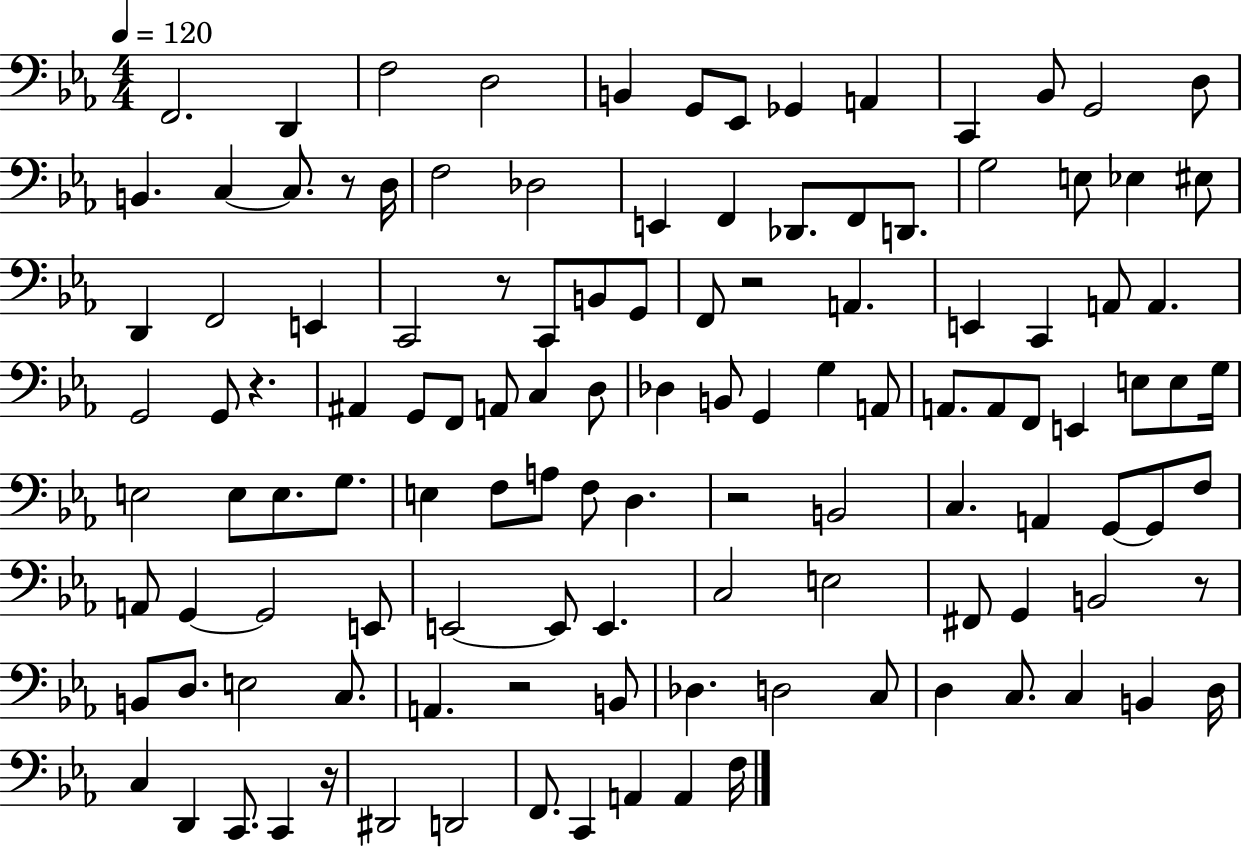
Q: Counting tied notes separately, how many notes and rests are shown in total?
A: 121